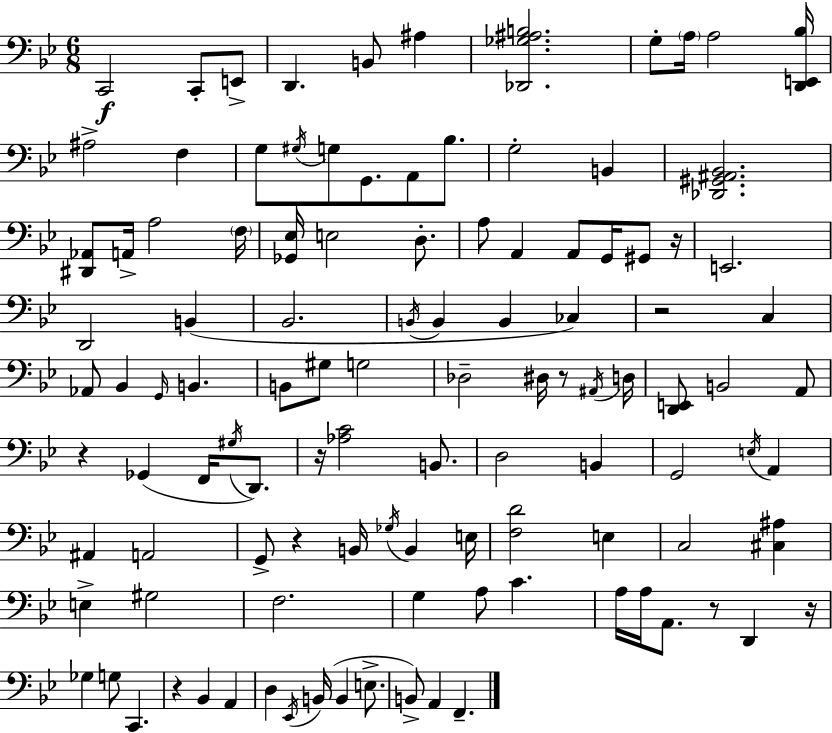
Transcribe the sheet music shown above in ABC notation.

X:1
T:
M:6/8
L:1/8
K:Gm clef=bass
!f!C,,4 .C,, !accent!=E,, | D,,3 =B,, ^A,2 | [_D,,_G,^A,=B,]6 | .G, A,/2 A,4 [D,,=E,,B,]/2 |
!accent!^A,4 F,2 | G, {/^G,/2} =G, =G,,3/2 A,, B,3/2 | .G,4 =B,,2 | [_D,,^G,,^A,,B,,]6 |
[^D,,_A,,] !accent!=A,,/2 =A,4 F,/2 | [_G,,E,]/2 =E,4 .D,3/2 | A, A,,2 A,, G,,/2 ^G,, z/2 | =E,,6 |
D,,4 (=B,,2 | B,,6 | {/=B,,/2} =B,,2 =B,,2 _C,2) | z4 C,2 |
_A,, B,,2 {G,,/2} =B,,3 | =B,, ^G, =G,4 | !tenuto!_D,4 ^D,/2 z {/^A,,/2} =D,/2 | [D,,=E,,] =B,,4 A,, |
z2 (_G,,2 F,,/2 {/^G,/2} D,,3/2) | z/2 [_A,C]4 =B,,3/2 | D,4 =B,,2 | G,,4 {/=E,/2} A,,2 |
^A,,2 =A,,4 | !accent!G,, z2 =B,,/2 {/_G,/2} =B,,2 =E,/2 | [F,D]4 =E,2 | C,4 [^C,^A,]2 |
!accent!=E,2 ^G,4 | F,6 | G,2 A, C3 | A,/2 A,/2 A,,3/2 z D,,2 z/2 |
_G,2 =G, C,,3 | z2 B,,2 A,,2 | D,2 {/E,,/2} (=B,,/2 =B,,2 !accent!=E,3/2 | !accent!=B,,) A,,2 !tenuto!F,,3 |]